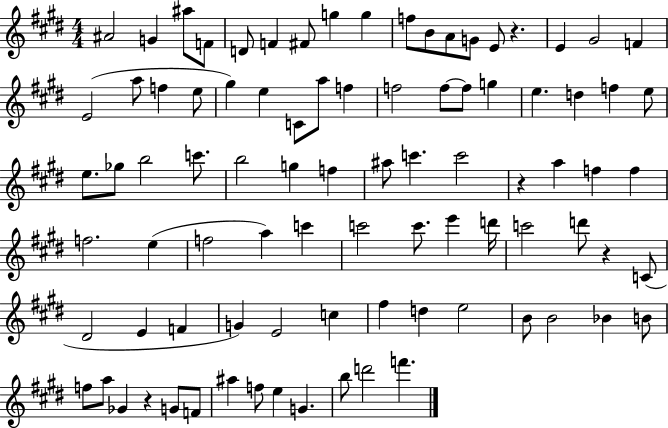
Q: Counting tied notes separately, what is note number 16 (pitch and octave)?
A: G#4